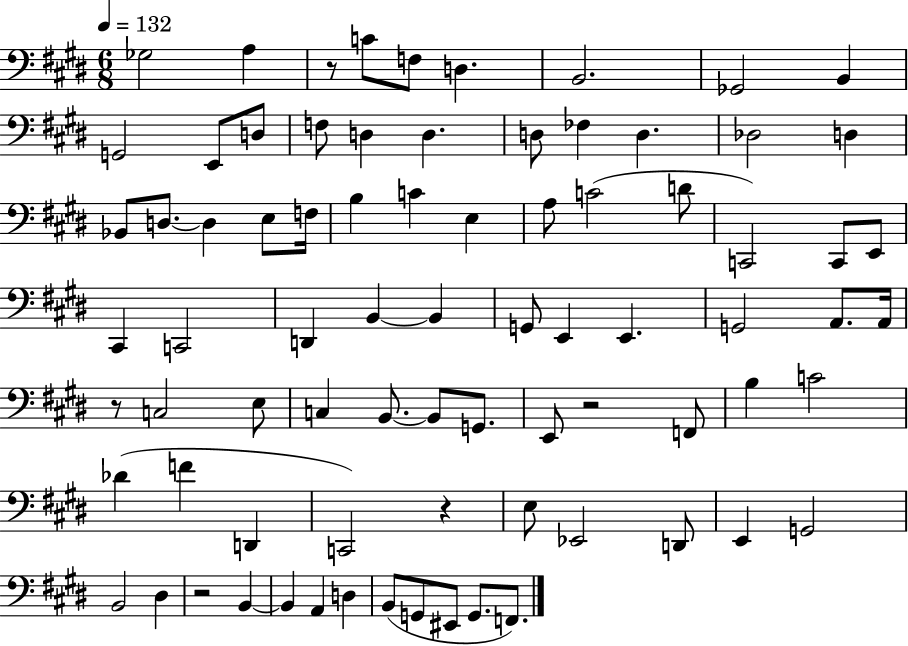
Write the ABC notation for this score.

X:1
T:
M:6/8
L:1/8
Q:1/4=132
K:E clef=bass
_G,4 A,2 | z =C =F, =D,3 | B,,6 | _G,,4 B,,2 |
=G,,4 E,, =D, | =F, =D,2 =D,3 | =D, _F,2 =D,3 | _D,4 =D,2 |
_B,, =D,3/2- =D,2 E, =F,/2 | B,2 =C2 E,2 | A, (=C4 =D | =C,,4) =C,, E,, |
C,,2 =C,,4 | =D,,2 B,,2- B,,2 | =G,, E,,2 E,,3 | =G,,4 A,,3/2 A,,/2 |
z =C,4 E, | =C,2 B,,3/2- B,, =G,,3/2 | E,, z4 =F,, | B,2 =C4 |
(_D2 =F2 =D,,2 | =C,,4) z2 | E, _E,,4 =D,, | E,,2 =G,,4 |
B,,4 D,2 | z4 B,,2- | B,,2 A,,2 =D,2 | (B,, =G,, ^E,, =G,,3/2 =F,,3/2) |]